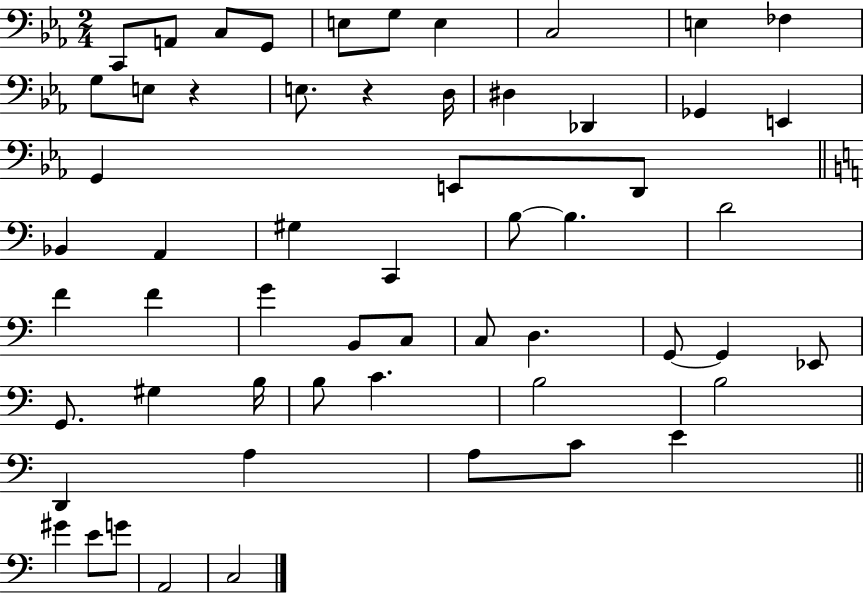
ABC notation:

X:1
T:
M:2/4
L:1/8
K:Eb clef=bass
C,, =A,, C, G,, | =E, G, =E,2 | C,4 | =E,2 _F,2 |
G, =E, z2 | =E,3/2 z2 D,/2 | ^D,2 _D,,2 | _G,,2 =E,,2 |
G,,2 =E,, D,, ||
K:C clef=bass
_B,,2 A,,2 | ^G,2 C,,2 | B,- B,3 | D4 |
F2 F2 | G2 B,, C, | C, D,3 | G,,- G,,2 _E,, |
G,,3/2 ^G,2 B,/2 | B, C3 | B,4 | B,4 |
D,,2 A,2 | A, C E2 ||
K:C clef=bass
^G2 E =G | A,,4 | C,4 |]